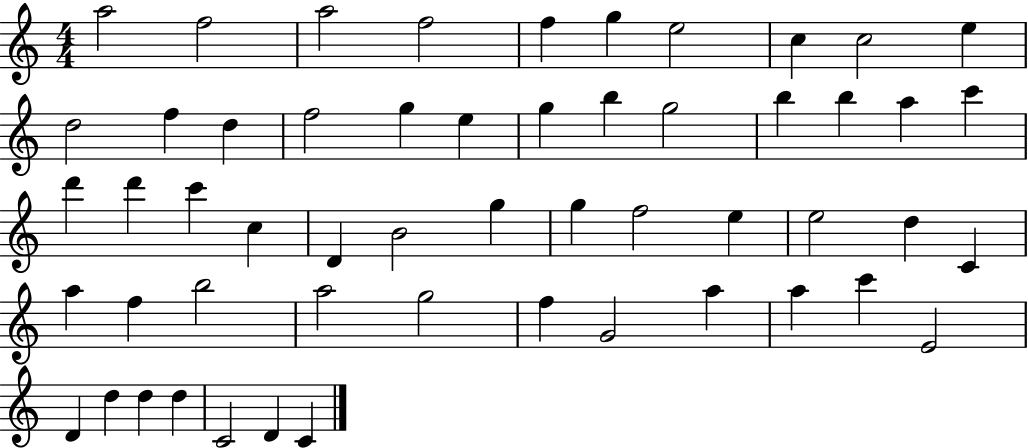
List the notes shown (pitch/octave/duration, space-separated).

A5/h F5/h A5/h F5/h F5/q G5/q E5/h C5/q C5/h E5/q D5/h F5/q D5/q F5/h G5/q E5/q G5/q B5/q G5/h B5/q B5/q A5/q C6/q D6/q D6/q C6/q C5/q D4/q B4/h G5/q G5/q F5/h E5/q E5/h D5/q C4/q A5/q F5/q B5/h A5/h G5/h F5/q G4/h A5/q A5/q C6/q E4/h D4/q D5/q D5/q D5/q C4/h D4/q C4/q